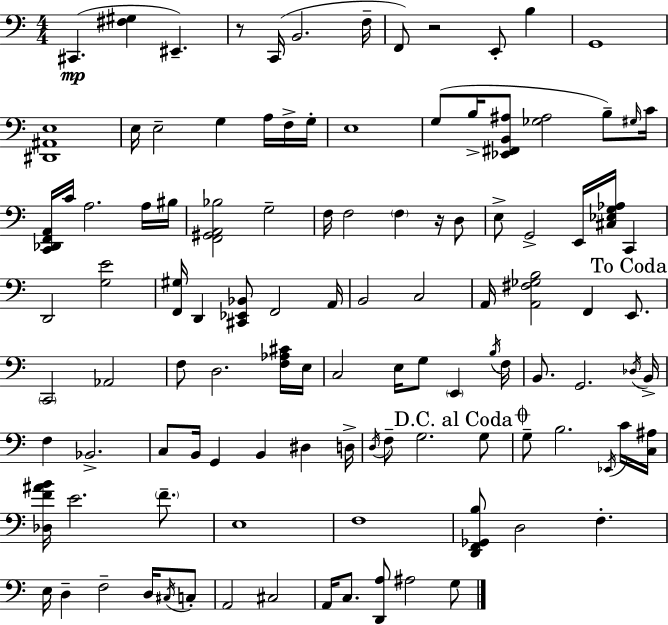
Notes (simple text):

C#2/q. [F#3,G#3]/q E#2/q. R/e C2/s B2/h. F3/s F2/e R/h E2/e B3/q G2/w [D#2,A#2,E3]/w E3/s E3/h G3/q A3/s F3/s G3/s E3/w G3/e B3/s [Eb2,F#2,B2,A#3]/e [Gb3,A#3]/h B3/e {G#3/s} C4/s [C2,Db2,F2,A2]/s C4/s A3/h. A3/s B#3/s [F2,G#2,A2,Bb3]/h G3/h F3/s F3/h F3/q R/s D3/e E3/e G2/h E2/s [C#3,Eb3,G3,Ab3]/s C2/q D2/h [G3,E4]/h [F2,G#3]/s D2/q [C#2,Eb2,Bb2]/e F2/h A2/s B2/h C3/h A2/s [A2,F#3,Gb3,B3]/h F2/q E2/e. C2/h Ab2/h F3/e D3/h. [F3,Ab3,C#4]/s E3/s C3/h E3/s G3/e E2/q {B3/s} F3/s B2/e. G2/h. {Db3/s} B2/s F3/q Bb2/h. C3/e B2/s G2/q B2/q D#3/q D3/s {D3/s} F3/e G3/h. G3/e G3/e B3/h. {Eb2/s} C4/s [C3,A#3]/s [Db3,F4,A#4,B4]/s E4/h. F4/e. E3/w F3/w [D2,F2,Gb2,B3]/e D3/h F3/q. E3/s D3/q F3/h D3/s {C#3/s} C3/e A2/h C#3/h A2/s C3/e. [D2,A3]/e A#3/h G3/e